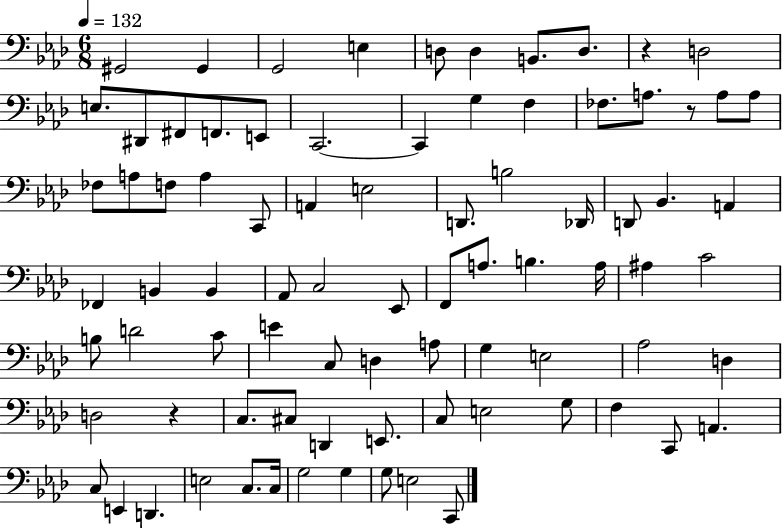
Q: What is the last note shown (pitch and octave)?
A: C2